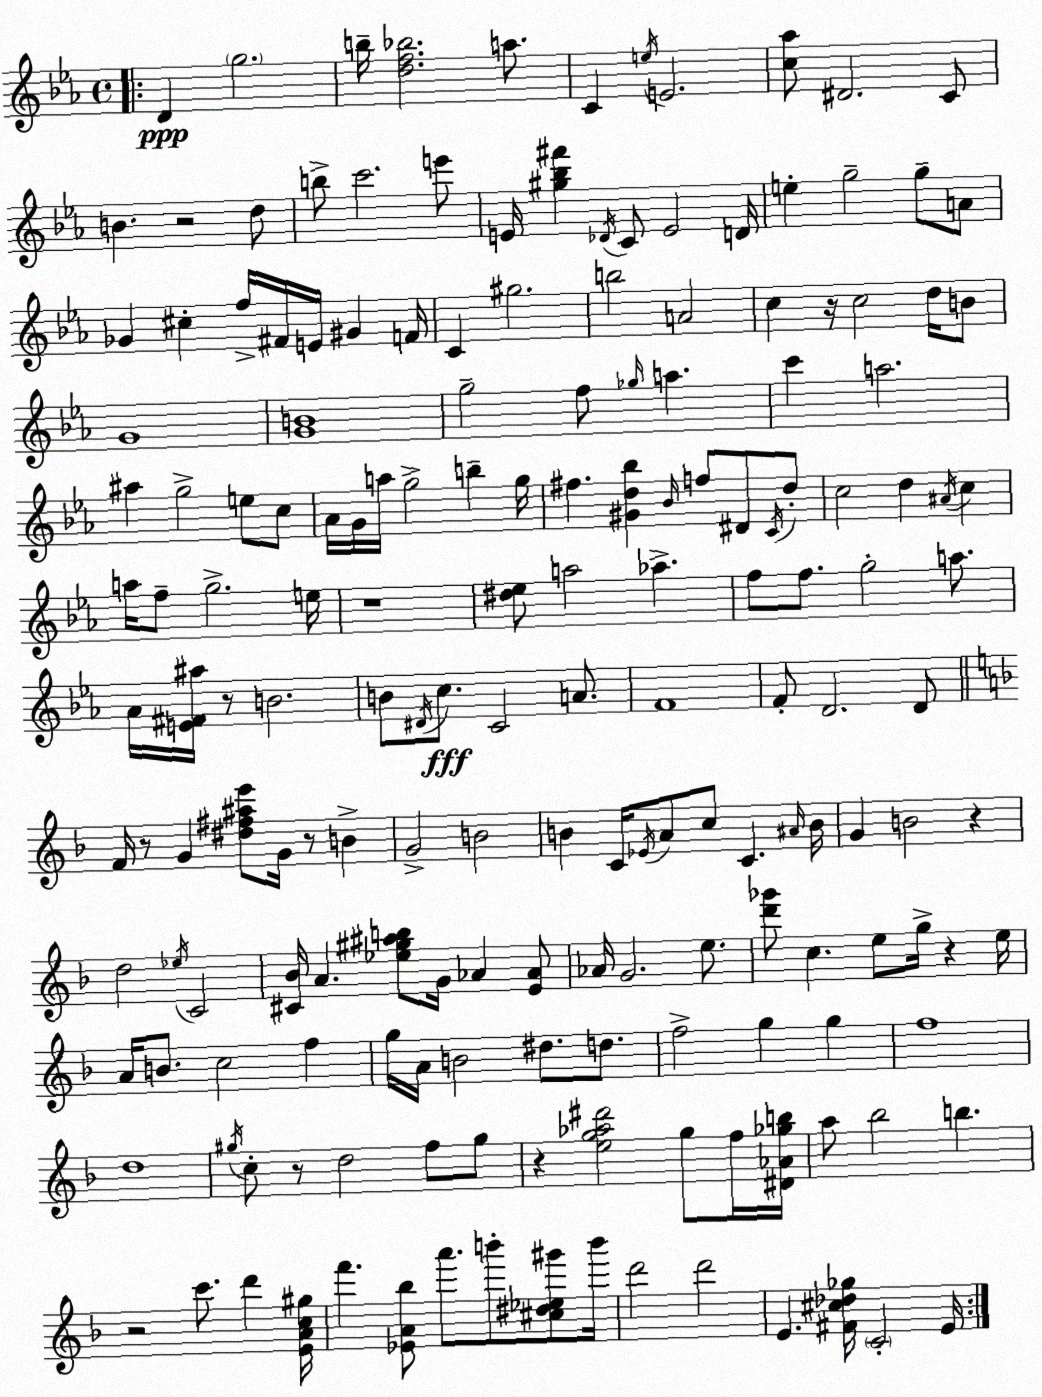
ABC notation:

X:1
T:
M:C
L:1/8
K:Cm
|: !ppp!D2 g6 | !tenuto!=b/2 [df_b]6 =a3/2 | C2 {/=e/2} =E6 | [ca] ^D6 C |
=B3 z4 d | !accent!=b c'6 =e' | =E/2 [^gb^f']2 {/_D/2} C =E4 =D/2 | .=e2 !tenuto!g4 !tenuto!g =A |
_G2 .^c2 !accent!f/2 ^F/2 =E/2 ^G2 =F/2 | C2 ^g6 | =b4 =A4 | c2 z/2 c4 d/2 =B |
G8 | [G=B]8 | !tenuto!g4 f {_g/2} =a3 | c'2 =a6 |
^a2 !accent!g4 =e c | A/2 G/2 =a/2 !accent!g4 !tenuto!=b2 g/2 | ^f3 [^Gdb]2 {B/2} =f ^D {/C/2} .=d | c4 d2 {/^A/2} c2 |
=a/2 !tenuto!f !accent!g6 =e/2 | z8 | [^de] =a4 !accent!_a3 | f f3/2 .g4 =a3/2 |
A/2 [=E^F^a]/2 z =B6 | =B {/^D/2} !fff!c3/2 C4 =A3/2 | F8 | .F D6 D ||
K:Dm
F/2 z G2 [^d^f^ae'] G/2 z !accent!=B2 | !accent!G4 =B4 | =B2 C/2 {/_E/2} A c C3 {^A/2} =B/2 | G2 =B4 z2 |
d4 {/_e/2} C4 | [^CB]/2 A3 [_e^g^a=b] =G/2 _A2 [=E_A] | _A/2 G6 e3/2 | [d'_g'] c3 e !accent!=g/2 z2 e/2 |
A/2 =B3/2 c4 f2 | g/2 A/2 =B4 ^d3/2 =d3/2 | !accent!f4 g2 g2 | f8 |
d8 | {/^g/2} .c z d4 f ^g | z2 [eg_a^d']4 g f/2 [^D_A_g=b]/2 | a b4 =b3 |
z4 c'3/2 d'2 [EAc^g]/2 | f'3 [_EAb] a'3/2 .=b' [^c^d_e^g'] =b'/2 | d'4 d'4 | E3 [^F^c_d_g]/2 .=C4 E/2 :|